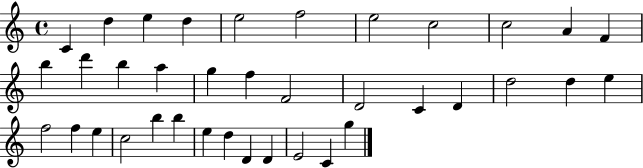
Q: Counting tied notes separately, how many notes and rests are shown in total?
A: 37